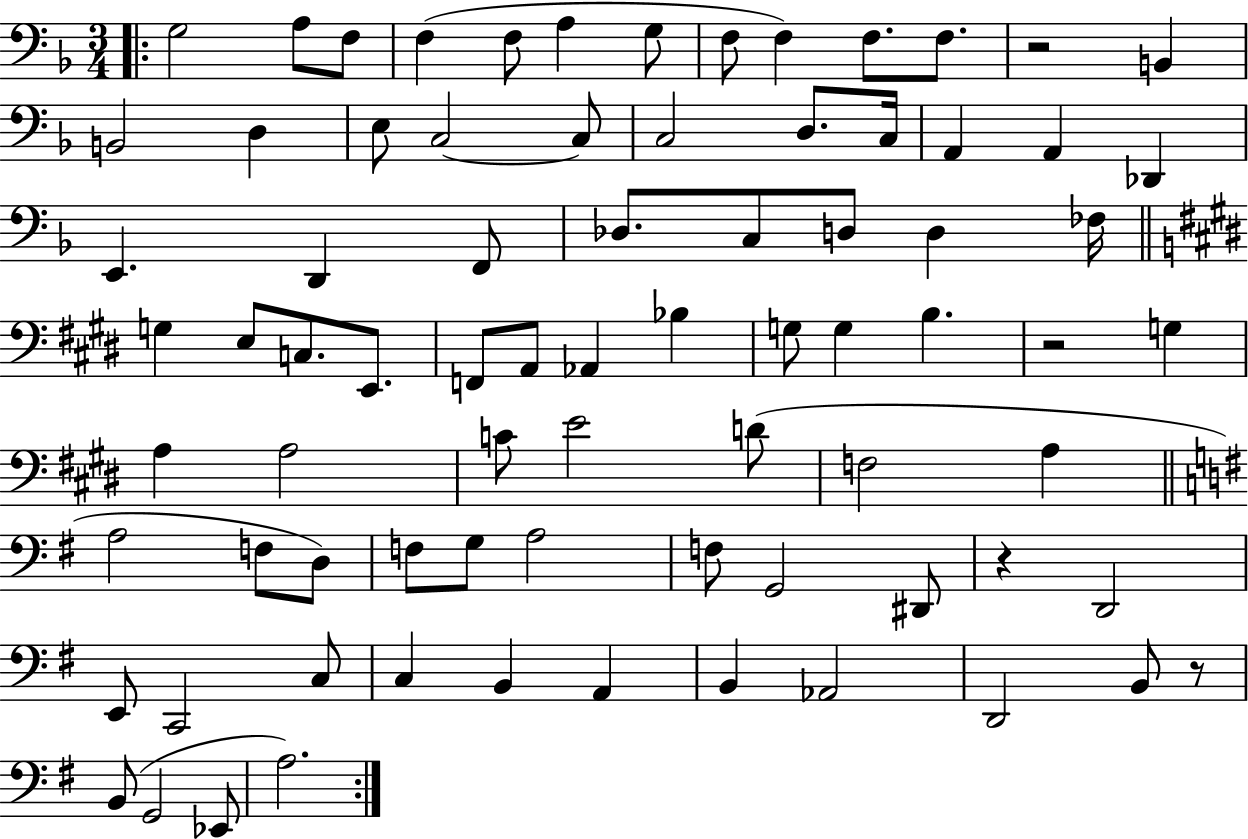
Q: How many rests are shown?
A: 4